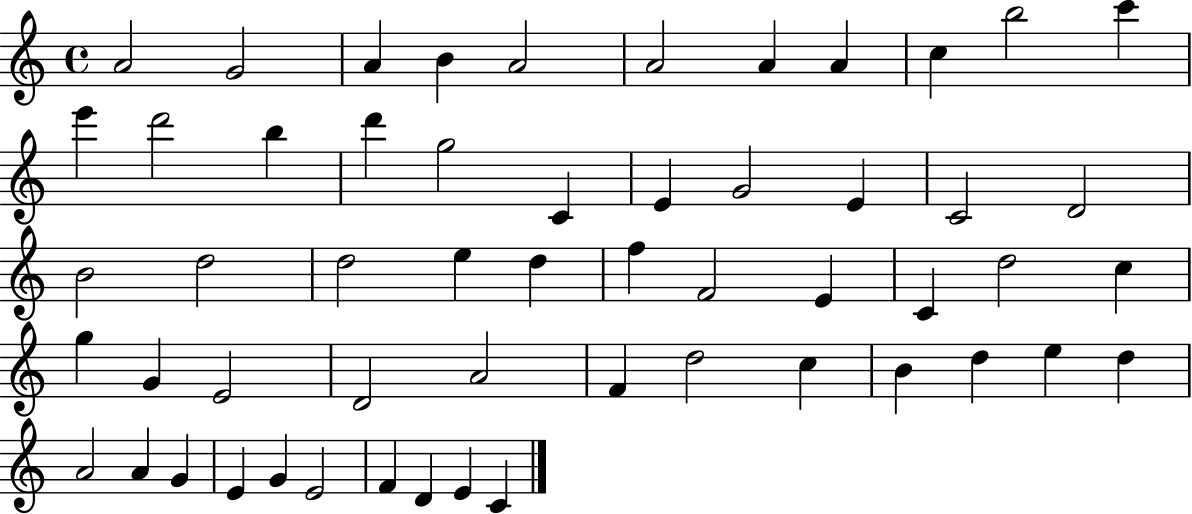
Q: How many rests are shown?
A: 0